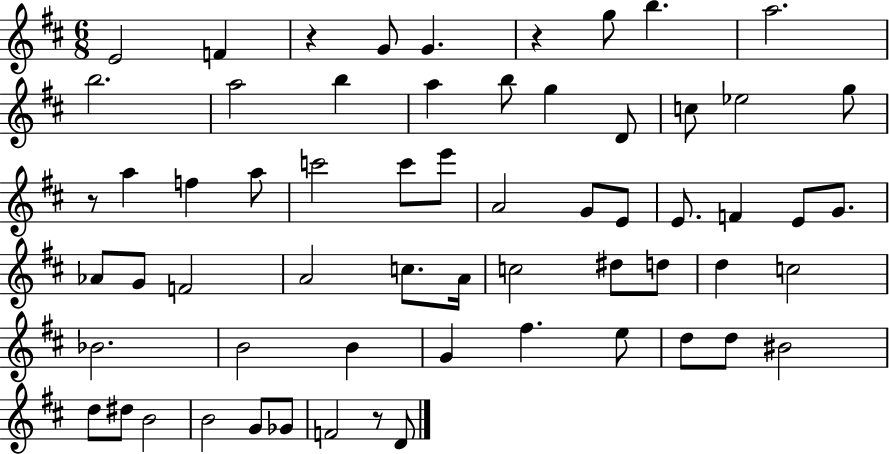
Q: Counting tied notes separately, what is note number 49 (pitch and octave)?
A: D5